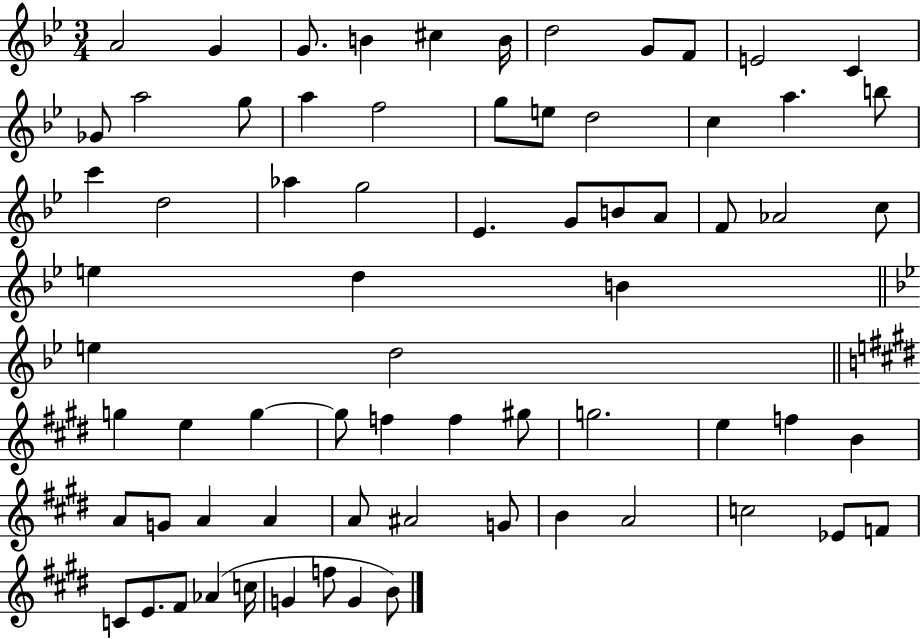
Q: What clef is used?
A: treble